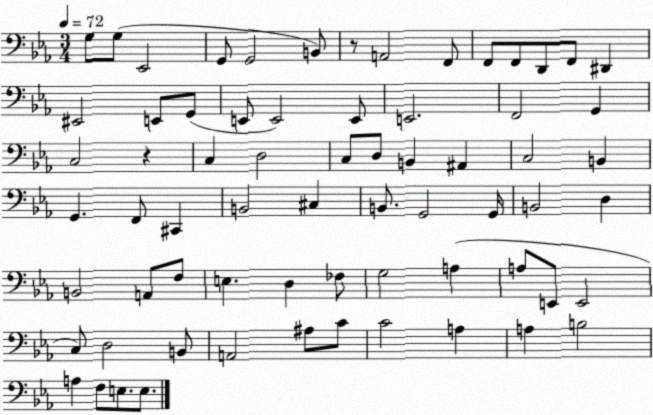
X:1
T:
M:3/4
L:1/8
Q:1/4=72
K:Eb clef=bass
G, (G, E,,4 | G,, G,,4 =B,,) | z =A,,4 F,, | F,, F,, D,, F,, ^D,,2 |
^E,,4 =E,, (G,, | =E,, =E,,4) =E,, | =E,,6 | F,,4 G,,2 |
C,4 z2 | C,2 D,4 | C, D, =B,,2 ^A,,2 | C,4 =B,,2 |
G,,3 F,, ^C,,2 | =B,,4 ^C,2 | =B,,3/2 G,,4 G,,/2 | =B,,4 D,2 |
=B,,4 =A,, F, | =E,3 D,2 _F, | G,4 (=A,2 | =A, =E,, =E,,4 |
C,) D,4 =B,, | =A,,4 ^A, C | C4 =A,2 | =A,2 =B,4 |
=A,2 F, =E,3/2 =E,3/2 |]